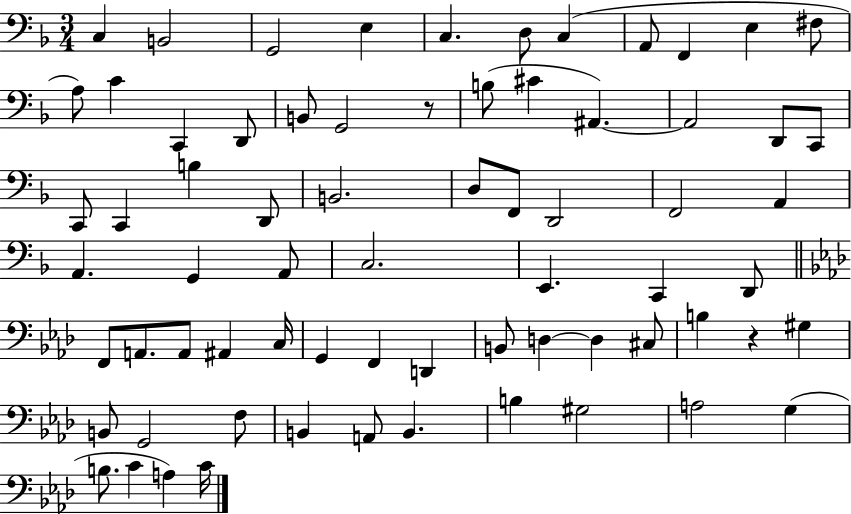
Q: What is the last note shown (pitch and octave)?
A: C4